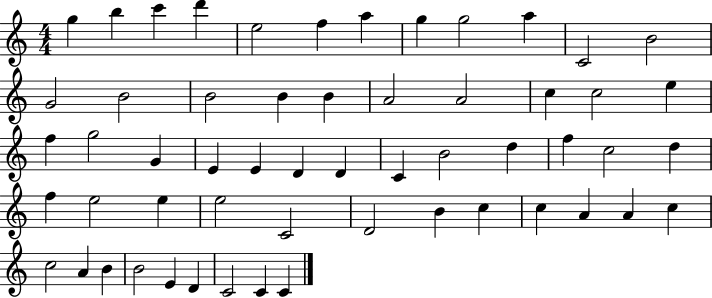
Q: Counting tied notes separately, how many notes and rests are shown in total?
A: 56